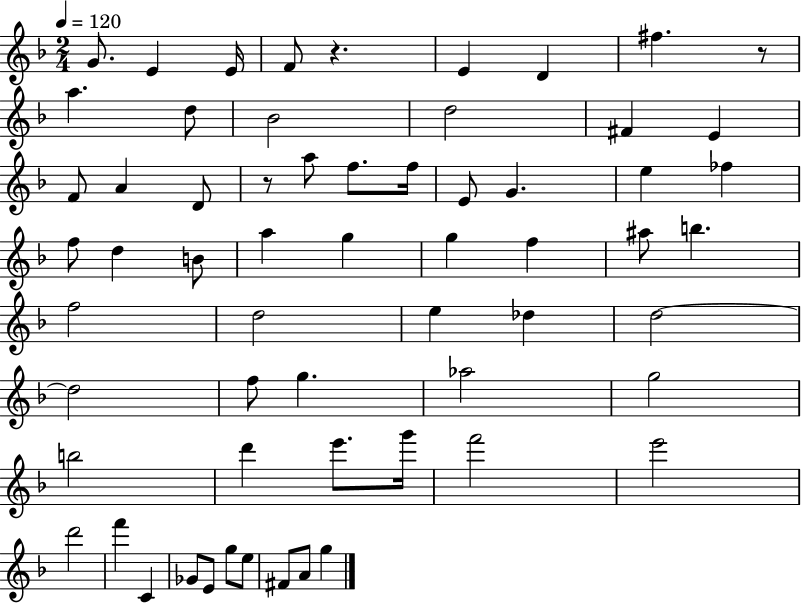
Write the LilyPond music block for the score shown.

{
  \clef treble
  \numericTimeSignature
  \time 2/4
  \key f \major
  \tempo 4 = 120
  g'8. e'4 e'16 | f'8 r4. | e'4 d'4 | fis''4. r8 | \break a''4. d''8 | bes'2 | d''2 | fis'4 e'4 | \break f'8 a'4 d'8 | r8 a''8 f''8. f''16 | e'8 g'4. | e''4 fes''4 | \break f''8 d''4 b'8 | a''4 g''4 | g''4 f''4 | ais''8 b''4. | \break f''2 | d''2 | e''4 des''4 | d''2~ | \break d''2 | f''8 g''4. | aes''2 | g''2 | \break b''2 | d'''4 e'''8. g'''16 | f'''2 | e'''2 | \break d'''2 | f'''4 c'4 | ges'8 e'8 g''8 e''8 | fis'8 a'8 g''4 | \break \bar "|."
}